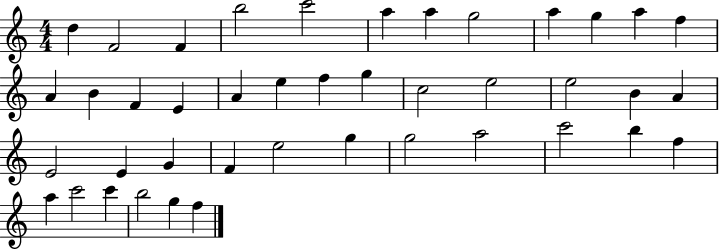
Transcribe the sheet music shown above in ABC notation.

X:1
T:
M:4/4
L:1/8
K:C
d2 F4 F2 | b4 c'4 | a2 a2 g4 | a2 g2 a2 f2 |
A2 B2 F2 E2 | A2 e2 f2 g2 | c4 e4 | e4 B2 A2 |
E4 E2 G2 | F2 e4 g2 | g4 a4 | c'4 b2 f2 |
a2 c'4 c'2 | b4 g2 f2 |]